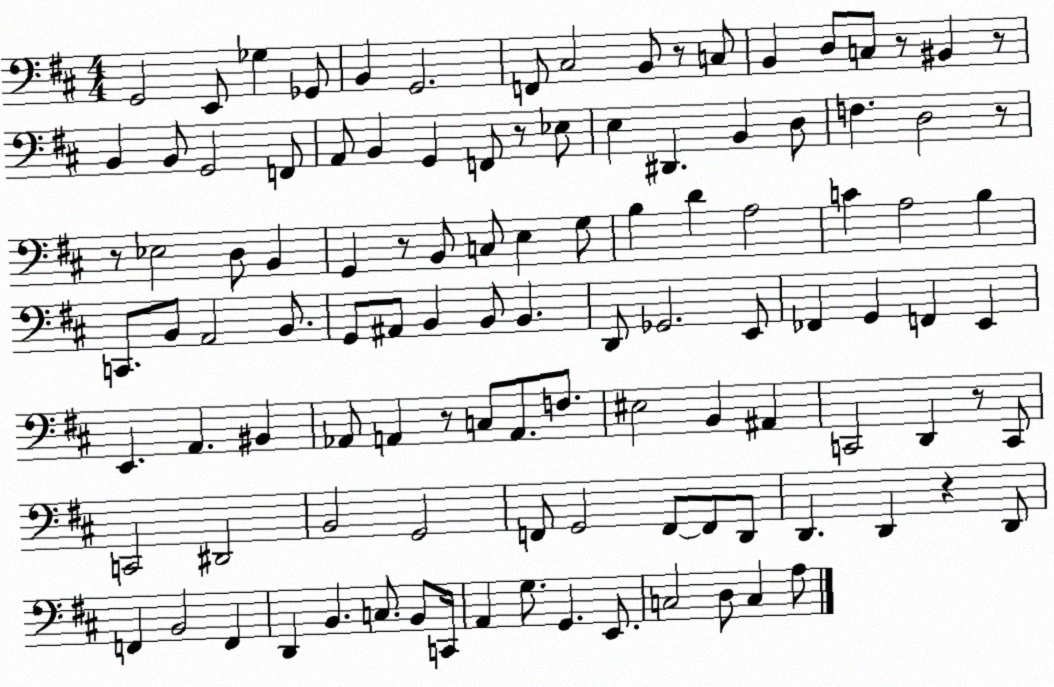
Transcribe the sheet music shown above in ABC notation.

X:1
T:
M:4/4
L:1/8
K:D clef=bass
G,,4 E,, _G,2 _G,, | B,,2 G,,6 | =F,, C,4 B,, z =C, | B,,2 D, =C, z ^B,,2 z |
B,,2 B,, G,,4 =F,, | A,, B,,2 G,,2 =F,, z _E, | E,2 ^D,,3 B,,2 =D, | =F,3 D,4 z |
z _E,4 D, B,,2 | G,,2 z B,, =C, E,2 G, | B,2 D2 A,4 | =C2 A,4 B,2 |
=C,,3/2 B,, A,,4 B,,3/2 | G,, ^A,, B,,2 B,, B,,3 | D,, _G,,6 E,, | _F,,2 G,,2 =F,,2 E,,2 |
E,,3 A,,3 ^B,,2 | _A,, =A,,2 z =C, =A,,3/2 =F,3/2 | ^E,4 B,,2 ^A,,2 | =C,,4 D,,2 z =C,, |
=C,,4 ^D,,4 | B,,4 G,,4 | =F,, G,,4 =F,,- =F,, D,, | D,,3 D,,2 z2 D,, |
=F,,2 B,,4 =F,,2 | D,,2 B,,3 =C,3/2 B,, =C,,/2 | A,,2 G,3/2 G,,3 E,,3/2 | =C,4 D, =C,2 A, |]